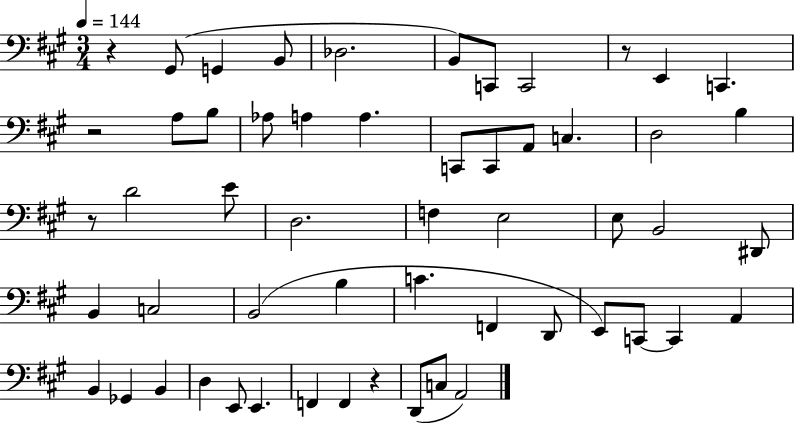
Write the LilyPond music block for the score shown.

{
  \clef bass
  \numericTimeSignature
  \time 3/4
  \key a \major
  \tempo 4 = 144
  r4 gis,8( g,4 b,8 | des2. | b,8) c,8 c,2 | r8 e,4 c,4. | \break r2 a8 b8 | aes8 a4 a4. | c,8 c,8 a,8 c4. | d2 b4 | \break r8 d'2 e'8 | d2. | f4 e2 | e8 b,2 dis,8 | \break b,4 c2 | b,2( b4 | c'4. f,4 d,8 | e,8) c,8~ c,4 a,4 | \break b,4 ges,4 b,4 | d4 e,8 e,4. | f,4 f,4 r4 | d,8( c8 a,2) | \break \bar "|."
}